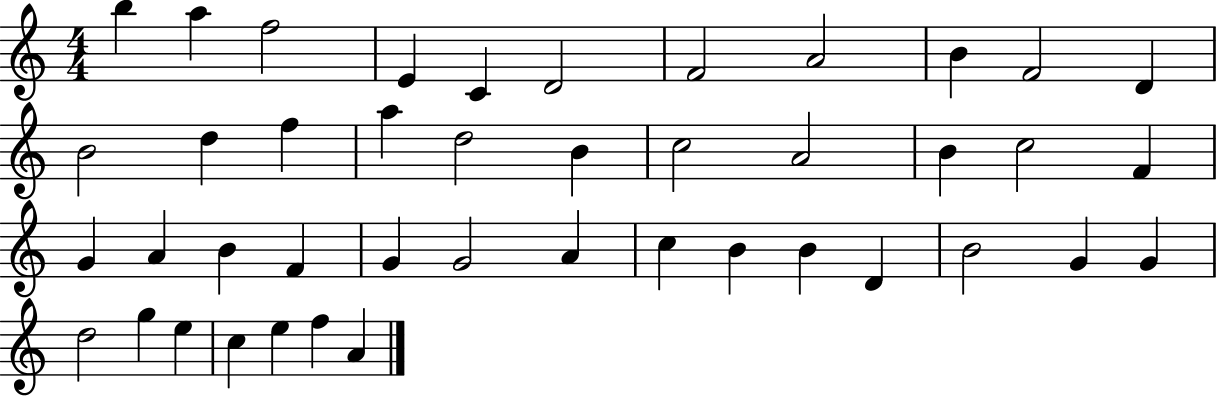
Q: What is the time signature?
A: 4/4